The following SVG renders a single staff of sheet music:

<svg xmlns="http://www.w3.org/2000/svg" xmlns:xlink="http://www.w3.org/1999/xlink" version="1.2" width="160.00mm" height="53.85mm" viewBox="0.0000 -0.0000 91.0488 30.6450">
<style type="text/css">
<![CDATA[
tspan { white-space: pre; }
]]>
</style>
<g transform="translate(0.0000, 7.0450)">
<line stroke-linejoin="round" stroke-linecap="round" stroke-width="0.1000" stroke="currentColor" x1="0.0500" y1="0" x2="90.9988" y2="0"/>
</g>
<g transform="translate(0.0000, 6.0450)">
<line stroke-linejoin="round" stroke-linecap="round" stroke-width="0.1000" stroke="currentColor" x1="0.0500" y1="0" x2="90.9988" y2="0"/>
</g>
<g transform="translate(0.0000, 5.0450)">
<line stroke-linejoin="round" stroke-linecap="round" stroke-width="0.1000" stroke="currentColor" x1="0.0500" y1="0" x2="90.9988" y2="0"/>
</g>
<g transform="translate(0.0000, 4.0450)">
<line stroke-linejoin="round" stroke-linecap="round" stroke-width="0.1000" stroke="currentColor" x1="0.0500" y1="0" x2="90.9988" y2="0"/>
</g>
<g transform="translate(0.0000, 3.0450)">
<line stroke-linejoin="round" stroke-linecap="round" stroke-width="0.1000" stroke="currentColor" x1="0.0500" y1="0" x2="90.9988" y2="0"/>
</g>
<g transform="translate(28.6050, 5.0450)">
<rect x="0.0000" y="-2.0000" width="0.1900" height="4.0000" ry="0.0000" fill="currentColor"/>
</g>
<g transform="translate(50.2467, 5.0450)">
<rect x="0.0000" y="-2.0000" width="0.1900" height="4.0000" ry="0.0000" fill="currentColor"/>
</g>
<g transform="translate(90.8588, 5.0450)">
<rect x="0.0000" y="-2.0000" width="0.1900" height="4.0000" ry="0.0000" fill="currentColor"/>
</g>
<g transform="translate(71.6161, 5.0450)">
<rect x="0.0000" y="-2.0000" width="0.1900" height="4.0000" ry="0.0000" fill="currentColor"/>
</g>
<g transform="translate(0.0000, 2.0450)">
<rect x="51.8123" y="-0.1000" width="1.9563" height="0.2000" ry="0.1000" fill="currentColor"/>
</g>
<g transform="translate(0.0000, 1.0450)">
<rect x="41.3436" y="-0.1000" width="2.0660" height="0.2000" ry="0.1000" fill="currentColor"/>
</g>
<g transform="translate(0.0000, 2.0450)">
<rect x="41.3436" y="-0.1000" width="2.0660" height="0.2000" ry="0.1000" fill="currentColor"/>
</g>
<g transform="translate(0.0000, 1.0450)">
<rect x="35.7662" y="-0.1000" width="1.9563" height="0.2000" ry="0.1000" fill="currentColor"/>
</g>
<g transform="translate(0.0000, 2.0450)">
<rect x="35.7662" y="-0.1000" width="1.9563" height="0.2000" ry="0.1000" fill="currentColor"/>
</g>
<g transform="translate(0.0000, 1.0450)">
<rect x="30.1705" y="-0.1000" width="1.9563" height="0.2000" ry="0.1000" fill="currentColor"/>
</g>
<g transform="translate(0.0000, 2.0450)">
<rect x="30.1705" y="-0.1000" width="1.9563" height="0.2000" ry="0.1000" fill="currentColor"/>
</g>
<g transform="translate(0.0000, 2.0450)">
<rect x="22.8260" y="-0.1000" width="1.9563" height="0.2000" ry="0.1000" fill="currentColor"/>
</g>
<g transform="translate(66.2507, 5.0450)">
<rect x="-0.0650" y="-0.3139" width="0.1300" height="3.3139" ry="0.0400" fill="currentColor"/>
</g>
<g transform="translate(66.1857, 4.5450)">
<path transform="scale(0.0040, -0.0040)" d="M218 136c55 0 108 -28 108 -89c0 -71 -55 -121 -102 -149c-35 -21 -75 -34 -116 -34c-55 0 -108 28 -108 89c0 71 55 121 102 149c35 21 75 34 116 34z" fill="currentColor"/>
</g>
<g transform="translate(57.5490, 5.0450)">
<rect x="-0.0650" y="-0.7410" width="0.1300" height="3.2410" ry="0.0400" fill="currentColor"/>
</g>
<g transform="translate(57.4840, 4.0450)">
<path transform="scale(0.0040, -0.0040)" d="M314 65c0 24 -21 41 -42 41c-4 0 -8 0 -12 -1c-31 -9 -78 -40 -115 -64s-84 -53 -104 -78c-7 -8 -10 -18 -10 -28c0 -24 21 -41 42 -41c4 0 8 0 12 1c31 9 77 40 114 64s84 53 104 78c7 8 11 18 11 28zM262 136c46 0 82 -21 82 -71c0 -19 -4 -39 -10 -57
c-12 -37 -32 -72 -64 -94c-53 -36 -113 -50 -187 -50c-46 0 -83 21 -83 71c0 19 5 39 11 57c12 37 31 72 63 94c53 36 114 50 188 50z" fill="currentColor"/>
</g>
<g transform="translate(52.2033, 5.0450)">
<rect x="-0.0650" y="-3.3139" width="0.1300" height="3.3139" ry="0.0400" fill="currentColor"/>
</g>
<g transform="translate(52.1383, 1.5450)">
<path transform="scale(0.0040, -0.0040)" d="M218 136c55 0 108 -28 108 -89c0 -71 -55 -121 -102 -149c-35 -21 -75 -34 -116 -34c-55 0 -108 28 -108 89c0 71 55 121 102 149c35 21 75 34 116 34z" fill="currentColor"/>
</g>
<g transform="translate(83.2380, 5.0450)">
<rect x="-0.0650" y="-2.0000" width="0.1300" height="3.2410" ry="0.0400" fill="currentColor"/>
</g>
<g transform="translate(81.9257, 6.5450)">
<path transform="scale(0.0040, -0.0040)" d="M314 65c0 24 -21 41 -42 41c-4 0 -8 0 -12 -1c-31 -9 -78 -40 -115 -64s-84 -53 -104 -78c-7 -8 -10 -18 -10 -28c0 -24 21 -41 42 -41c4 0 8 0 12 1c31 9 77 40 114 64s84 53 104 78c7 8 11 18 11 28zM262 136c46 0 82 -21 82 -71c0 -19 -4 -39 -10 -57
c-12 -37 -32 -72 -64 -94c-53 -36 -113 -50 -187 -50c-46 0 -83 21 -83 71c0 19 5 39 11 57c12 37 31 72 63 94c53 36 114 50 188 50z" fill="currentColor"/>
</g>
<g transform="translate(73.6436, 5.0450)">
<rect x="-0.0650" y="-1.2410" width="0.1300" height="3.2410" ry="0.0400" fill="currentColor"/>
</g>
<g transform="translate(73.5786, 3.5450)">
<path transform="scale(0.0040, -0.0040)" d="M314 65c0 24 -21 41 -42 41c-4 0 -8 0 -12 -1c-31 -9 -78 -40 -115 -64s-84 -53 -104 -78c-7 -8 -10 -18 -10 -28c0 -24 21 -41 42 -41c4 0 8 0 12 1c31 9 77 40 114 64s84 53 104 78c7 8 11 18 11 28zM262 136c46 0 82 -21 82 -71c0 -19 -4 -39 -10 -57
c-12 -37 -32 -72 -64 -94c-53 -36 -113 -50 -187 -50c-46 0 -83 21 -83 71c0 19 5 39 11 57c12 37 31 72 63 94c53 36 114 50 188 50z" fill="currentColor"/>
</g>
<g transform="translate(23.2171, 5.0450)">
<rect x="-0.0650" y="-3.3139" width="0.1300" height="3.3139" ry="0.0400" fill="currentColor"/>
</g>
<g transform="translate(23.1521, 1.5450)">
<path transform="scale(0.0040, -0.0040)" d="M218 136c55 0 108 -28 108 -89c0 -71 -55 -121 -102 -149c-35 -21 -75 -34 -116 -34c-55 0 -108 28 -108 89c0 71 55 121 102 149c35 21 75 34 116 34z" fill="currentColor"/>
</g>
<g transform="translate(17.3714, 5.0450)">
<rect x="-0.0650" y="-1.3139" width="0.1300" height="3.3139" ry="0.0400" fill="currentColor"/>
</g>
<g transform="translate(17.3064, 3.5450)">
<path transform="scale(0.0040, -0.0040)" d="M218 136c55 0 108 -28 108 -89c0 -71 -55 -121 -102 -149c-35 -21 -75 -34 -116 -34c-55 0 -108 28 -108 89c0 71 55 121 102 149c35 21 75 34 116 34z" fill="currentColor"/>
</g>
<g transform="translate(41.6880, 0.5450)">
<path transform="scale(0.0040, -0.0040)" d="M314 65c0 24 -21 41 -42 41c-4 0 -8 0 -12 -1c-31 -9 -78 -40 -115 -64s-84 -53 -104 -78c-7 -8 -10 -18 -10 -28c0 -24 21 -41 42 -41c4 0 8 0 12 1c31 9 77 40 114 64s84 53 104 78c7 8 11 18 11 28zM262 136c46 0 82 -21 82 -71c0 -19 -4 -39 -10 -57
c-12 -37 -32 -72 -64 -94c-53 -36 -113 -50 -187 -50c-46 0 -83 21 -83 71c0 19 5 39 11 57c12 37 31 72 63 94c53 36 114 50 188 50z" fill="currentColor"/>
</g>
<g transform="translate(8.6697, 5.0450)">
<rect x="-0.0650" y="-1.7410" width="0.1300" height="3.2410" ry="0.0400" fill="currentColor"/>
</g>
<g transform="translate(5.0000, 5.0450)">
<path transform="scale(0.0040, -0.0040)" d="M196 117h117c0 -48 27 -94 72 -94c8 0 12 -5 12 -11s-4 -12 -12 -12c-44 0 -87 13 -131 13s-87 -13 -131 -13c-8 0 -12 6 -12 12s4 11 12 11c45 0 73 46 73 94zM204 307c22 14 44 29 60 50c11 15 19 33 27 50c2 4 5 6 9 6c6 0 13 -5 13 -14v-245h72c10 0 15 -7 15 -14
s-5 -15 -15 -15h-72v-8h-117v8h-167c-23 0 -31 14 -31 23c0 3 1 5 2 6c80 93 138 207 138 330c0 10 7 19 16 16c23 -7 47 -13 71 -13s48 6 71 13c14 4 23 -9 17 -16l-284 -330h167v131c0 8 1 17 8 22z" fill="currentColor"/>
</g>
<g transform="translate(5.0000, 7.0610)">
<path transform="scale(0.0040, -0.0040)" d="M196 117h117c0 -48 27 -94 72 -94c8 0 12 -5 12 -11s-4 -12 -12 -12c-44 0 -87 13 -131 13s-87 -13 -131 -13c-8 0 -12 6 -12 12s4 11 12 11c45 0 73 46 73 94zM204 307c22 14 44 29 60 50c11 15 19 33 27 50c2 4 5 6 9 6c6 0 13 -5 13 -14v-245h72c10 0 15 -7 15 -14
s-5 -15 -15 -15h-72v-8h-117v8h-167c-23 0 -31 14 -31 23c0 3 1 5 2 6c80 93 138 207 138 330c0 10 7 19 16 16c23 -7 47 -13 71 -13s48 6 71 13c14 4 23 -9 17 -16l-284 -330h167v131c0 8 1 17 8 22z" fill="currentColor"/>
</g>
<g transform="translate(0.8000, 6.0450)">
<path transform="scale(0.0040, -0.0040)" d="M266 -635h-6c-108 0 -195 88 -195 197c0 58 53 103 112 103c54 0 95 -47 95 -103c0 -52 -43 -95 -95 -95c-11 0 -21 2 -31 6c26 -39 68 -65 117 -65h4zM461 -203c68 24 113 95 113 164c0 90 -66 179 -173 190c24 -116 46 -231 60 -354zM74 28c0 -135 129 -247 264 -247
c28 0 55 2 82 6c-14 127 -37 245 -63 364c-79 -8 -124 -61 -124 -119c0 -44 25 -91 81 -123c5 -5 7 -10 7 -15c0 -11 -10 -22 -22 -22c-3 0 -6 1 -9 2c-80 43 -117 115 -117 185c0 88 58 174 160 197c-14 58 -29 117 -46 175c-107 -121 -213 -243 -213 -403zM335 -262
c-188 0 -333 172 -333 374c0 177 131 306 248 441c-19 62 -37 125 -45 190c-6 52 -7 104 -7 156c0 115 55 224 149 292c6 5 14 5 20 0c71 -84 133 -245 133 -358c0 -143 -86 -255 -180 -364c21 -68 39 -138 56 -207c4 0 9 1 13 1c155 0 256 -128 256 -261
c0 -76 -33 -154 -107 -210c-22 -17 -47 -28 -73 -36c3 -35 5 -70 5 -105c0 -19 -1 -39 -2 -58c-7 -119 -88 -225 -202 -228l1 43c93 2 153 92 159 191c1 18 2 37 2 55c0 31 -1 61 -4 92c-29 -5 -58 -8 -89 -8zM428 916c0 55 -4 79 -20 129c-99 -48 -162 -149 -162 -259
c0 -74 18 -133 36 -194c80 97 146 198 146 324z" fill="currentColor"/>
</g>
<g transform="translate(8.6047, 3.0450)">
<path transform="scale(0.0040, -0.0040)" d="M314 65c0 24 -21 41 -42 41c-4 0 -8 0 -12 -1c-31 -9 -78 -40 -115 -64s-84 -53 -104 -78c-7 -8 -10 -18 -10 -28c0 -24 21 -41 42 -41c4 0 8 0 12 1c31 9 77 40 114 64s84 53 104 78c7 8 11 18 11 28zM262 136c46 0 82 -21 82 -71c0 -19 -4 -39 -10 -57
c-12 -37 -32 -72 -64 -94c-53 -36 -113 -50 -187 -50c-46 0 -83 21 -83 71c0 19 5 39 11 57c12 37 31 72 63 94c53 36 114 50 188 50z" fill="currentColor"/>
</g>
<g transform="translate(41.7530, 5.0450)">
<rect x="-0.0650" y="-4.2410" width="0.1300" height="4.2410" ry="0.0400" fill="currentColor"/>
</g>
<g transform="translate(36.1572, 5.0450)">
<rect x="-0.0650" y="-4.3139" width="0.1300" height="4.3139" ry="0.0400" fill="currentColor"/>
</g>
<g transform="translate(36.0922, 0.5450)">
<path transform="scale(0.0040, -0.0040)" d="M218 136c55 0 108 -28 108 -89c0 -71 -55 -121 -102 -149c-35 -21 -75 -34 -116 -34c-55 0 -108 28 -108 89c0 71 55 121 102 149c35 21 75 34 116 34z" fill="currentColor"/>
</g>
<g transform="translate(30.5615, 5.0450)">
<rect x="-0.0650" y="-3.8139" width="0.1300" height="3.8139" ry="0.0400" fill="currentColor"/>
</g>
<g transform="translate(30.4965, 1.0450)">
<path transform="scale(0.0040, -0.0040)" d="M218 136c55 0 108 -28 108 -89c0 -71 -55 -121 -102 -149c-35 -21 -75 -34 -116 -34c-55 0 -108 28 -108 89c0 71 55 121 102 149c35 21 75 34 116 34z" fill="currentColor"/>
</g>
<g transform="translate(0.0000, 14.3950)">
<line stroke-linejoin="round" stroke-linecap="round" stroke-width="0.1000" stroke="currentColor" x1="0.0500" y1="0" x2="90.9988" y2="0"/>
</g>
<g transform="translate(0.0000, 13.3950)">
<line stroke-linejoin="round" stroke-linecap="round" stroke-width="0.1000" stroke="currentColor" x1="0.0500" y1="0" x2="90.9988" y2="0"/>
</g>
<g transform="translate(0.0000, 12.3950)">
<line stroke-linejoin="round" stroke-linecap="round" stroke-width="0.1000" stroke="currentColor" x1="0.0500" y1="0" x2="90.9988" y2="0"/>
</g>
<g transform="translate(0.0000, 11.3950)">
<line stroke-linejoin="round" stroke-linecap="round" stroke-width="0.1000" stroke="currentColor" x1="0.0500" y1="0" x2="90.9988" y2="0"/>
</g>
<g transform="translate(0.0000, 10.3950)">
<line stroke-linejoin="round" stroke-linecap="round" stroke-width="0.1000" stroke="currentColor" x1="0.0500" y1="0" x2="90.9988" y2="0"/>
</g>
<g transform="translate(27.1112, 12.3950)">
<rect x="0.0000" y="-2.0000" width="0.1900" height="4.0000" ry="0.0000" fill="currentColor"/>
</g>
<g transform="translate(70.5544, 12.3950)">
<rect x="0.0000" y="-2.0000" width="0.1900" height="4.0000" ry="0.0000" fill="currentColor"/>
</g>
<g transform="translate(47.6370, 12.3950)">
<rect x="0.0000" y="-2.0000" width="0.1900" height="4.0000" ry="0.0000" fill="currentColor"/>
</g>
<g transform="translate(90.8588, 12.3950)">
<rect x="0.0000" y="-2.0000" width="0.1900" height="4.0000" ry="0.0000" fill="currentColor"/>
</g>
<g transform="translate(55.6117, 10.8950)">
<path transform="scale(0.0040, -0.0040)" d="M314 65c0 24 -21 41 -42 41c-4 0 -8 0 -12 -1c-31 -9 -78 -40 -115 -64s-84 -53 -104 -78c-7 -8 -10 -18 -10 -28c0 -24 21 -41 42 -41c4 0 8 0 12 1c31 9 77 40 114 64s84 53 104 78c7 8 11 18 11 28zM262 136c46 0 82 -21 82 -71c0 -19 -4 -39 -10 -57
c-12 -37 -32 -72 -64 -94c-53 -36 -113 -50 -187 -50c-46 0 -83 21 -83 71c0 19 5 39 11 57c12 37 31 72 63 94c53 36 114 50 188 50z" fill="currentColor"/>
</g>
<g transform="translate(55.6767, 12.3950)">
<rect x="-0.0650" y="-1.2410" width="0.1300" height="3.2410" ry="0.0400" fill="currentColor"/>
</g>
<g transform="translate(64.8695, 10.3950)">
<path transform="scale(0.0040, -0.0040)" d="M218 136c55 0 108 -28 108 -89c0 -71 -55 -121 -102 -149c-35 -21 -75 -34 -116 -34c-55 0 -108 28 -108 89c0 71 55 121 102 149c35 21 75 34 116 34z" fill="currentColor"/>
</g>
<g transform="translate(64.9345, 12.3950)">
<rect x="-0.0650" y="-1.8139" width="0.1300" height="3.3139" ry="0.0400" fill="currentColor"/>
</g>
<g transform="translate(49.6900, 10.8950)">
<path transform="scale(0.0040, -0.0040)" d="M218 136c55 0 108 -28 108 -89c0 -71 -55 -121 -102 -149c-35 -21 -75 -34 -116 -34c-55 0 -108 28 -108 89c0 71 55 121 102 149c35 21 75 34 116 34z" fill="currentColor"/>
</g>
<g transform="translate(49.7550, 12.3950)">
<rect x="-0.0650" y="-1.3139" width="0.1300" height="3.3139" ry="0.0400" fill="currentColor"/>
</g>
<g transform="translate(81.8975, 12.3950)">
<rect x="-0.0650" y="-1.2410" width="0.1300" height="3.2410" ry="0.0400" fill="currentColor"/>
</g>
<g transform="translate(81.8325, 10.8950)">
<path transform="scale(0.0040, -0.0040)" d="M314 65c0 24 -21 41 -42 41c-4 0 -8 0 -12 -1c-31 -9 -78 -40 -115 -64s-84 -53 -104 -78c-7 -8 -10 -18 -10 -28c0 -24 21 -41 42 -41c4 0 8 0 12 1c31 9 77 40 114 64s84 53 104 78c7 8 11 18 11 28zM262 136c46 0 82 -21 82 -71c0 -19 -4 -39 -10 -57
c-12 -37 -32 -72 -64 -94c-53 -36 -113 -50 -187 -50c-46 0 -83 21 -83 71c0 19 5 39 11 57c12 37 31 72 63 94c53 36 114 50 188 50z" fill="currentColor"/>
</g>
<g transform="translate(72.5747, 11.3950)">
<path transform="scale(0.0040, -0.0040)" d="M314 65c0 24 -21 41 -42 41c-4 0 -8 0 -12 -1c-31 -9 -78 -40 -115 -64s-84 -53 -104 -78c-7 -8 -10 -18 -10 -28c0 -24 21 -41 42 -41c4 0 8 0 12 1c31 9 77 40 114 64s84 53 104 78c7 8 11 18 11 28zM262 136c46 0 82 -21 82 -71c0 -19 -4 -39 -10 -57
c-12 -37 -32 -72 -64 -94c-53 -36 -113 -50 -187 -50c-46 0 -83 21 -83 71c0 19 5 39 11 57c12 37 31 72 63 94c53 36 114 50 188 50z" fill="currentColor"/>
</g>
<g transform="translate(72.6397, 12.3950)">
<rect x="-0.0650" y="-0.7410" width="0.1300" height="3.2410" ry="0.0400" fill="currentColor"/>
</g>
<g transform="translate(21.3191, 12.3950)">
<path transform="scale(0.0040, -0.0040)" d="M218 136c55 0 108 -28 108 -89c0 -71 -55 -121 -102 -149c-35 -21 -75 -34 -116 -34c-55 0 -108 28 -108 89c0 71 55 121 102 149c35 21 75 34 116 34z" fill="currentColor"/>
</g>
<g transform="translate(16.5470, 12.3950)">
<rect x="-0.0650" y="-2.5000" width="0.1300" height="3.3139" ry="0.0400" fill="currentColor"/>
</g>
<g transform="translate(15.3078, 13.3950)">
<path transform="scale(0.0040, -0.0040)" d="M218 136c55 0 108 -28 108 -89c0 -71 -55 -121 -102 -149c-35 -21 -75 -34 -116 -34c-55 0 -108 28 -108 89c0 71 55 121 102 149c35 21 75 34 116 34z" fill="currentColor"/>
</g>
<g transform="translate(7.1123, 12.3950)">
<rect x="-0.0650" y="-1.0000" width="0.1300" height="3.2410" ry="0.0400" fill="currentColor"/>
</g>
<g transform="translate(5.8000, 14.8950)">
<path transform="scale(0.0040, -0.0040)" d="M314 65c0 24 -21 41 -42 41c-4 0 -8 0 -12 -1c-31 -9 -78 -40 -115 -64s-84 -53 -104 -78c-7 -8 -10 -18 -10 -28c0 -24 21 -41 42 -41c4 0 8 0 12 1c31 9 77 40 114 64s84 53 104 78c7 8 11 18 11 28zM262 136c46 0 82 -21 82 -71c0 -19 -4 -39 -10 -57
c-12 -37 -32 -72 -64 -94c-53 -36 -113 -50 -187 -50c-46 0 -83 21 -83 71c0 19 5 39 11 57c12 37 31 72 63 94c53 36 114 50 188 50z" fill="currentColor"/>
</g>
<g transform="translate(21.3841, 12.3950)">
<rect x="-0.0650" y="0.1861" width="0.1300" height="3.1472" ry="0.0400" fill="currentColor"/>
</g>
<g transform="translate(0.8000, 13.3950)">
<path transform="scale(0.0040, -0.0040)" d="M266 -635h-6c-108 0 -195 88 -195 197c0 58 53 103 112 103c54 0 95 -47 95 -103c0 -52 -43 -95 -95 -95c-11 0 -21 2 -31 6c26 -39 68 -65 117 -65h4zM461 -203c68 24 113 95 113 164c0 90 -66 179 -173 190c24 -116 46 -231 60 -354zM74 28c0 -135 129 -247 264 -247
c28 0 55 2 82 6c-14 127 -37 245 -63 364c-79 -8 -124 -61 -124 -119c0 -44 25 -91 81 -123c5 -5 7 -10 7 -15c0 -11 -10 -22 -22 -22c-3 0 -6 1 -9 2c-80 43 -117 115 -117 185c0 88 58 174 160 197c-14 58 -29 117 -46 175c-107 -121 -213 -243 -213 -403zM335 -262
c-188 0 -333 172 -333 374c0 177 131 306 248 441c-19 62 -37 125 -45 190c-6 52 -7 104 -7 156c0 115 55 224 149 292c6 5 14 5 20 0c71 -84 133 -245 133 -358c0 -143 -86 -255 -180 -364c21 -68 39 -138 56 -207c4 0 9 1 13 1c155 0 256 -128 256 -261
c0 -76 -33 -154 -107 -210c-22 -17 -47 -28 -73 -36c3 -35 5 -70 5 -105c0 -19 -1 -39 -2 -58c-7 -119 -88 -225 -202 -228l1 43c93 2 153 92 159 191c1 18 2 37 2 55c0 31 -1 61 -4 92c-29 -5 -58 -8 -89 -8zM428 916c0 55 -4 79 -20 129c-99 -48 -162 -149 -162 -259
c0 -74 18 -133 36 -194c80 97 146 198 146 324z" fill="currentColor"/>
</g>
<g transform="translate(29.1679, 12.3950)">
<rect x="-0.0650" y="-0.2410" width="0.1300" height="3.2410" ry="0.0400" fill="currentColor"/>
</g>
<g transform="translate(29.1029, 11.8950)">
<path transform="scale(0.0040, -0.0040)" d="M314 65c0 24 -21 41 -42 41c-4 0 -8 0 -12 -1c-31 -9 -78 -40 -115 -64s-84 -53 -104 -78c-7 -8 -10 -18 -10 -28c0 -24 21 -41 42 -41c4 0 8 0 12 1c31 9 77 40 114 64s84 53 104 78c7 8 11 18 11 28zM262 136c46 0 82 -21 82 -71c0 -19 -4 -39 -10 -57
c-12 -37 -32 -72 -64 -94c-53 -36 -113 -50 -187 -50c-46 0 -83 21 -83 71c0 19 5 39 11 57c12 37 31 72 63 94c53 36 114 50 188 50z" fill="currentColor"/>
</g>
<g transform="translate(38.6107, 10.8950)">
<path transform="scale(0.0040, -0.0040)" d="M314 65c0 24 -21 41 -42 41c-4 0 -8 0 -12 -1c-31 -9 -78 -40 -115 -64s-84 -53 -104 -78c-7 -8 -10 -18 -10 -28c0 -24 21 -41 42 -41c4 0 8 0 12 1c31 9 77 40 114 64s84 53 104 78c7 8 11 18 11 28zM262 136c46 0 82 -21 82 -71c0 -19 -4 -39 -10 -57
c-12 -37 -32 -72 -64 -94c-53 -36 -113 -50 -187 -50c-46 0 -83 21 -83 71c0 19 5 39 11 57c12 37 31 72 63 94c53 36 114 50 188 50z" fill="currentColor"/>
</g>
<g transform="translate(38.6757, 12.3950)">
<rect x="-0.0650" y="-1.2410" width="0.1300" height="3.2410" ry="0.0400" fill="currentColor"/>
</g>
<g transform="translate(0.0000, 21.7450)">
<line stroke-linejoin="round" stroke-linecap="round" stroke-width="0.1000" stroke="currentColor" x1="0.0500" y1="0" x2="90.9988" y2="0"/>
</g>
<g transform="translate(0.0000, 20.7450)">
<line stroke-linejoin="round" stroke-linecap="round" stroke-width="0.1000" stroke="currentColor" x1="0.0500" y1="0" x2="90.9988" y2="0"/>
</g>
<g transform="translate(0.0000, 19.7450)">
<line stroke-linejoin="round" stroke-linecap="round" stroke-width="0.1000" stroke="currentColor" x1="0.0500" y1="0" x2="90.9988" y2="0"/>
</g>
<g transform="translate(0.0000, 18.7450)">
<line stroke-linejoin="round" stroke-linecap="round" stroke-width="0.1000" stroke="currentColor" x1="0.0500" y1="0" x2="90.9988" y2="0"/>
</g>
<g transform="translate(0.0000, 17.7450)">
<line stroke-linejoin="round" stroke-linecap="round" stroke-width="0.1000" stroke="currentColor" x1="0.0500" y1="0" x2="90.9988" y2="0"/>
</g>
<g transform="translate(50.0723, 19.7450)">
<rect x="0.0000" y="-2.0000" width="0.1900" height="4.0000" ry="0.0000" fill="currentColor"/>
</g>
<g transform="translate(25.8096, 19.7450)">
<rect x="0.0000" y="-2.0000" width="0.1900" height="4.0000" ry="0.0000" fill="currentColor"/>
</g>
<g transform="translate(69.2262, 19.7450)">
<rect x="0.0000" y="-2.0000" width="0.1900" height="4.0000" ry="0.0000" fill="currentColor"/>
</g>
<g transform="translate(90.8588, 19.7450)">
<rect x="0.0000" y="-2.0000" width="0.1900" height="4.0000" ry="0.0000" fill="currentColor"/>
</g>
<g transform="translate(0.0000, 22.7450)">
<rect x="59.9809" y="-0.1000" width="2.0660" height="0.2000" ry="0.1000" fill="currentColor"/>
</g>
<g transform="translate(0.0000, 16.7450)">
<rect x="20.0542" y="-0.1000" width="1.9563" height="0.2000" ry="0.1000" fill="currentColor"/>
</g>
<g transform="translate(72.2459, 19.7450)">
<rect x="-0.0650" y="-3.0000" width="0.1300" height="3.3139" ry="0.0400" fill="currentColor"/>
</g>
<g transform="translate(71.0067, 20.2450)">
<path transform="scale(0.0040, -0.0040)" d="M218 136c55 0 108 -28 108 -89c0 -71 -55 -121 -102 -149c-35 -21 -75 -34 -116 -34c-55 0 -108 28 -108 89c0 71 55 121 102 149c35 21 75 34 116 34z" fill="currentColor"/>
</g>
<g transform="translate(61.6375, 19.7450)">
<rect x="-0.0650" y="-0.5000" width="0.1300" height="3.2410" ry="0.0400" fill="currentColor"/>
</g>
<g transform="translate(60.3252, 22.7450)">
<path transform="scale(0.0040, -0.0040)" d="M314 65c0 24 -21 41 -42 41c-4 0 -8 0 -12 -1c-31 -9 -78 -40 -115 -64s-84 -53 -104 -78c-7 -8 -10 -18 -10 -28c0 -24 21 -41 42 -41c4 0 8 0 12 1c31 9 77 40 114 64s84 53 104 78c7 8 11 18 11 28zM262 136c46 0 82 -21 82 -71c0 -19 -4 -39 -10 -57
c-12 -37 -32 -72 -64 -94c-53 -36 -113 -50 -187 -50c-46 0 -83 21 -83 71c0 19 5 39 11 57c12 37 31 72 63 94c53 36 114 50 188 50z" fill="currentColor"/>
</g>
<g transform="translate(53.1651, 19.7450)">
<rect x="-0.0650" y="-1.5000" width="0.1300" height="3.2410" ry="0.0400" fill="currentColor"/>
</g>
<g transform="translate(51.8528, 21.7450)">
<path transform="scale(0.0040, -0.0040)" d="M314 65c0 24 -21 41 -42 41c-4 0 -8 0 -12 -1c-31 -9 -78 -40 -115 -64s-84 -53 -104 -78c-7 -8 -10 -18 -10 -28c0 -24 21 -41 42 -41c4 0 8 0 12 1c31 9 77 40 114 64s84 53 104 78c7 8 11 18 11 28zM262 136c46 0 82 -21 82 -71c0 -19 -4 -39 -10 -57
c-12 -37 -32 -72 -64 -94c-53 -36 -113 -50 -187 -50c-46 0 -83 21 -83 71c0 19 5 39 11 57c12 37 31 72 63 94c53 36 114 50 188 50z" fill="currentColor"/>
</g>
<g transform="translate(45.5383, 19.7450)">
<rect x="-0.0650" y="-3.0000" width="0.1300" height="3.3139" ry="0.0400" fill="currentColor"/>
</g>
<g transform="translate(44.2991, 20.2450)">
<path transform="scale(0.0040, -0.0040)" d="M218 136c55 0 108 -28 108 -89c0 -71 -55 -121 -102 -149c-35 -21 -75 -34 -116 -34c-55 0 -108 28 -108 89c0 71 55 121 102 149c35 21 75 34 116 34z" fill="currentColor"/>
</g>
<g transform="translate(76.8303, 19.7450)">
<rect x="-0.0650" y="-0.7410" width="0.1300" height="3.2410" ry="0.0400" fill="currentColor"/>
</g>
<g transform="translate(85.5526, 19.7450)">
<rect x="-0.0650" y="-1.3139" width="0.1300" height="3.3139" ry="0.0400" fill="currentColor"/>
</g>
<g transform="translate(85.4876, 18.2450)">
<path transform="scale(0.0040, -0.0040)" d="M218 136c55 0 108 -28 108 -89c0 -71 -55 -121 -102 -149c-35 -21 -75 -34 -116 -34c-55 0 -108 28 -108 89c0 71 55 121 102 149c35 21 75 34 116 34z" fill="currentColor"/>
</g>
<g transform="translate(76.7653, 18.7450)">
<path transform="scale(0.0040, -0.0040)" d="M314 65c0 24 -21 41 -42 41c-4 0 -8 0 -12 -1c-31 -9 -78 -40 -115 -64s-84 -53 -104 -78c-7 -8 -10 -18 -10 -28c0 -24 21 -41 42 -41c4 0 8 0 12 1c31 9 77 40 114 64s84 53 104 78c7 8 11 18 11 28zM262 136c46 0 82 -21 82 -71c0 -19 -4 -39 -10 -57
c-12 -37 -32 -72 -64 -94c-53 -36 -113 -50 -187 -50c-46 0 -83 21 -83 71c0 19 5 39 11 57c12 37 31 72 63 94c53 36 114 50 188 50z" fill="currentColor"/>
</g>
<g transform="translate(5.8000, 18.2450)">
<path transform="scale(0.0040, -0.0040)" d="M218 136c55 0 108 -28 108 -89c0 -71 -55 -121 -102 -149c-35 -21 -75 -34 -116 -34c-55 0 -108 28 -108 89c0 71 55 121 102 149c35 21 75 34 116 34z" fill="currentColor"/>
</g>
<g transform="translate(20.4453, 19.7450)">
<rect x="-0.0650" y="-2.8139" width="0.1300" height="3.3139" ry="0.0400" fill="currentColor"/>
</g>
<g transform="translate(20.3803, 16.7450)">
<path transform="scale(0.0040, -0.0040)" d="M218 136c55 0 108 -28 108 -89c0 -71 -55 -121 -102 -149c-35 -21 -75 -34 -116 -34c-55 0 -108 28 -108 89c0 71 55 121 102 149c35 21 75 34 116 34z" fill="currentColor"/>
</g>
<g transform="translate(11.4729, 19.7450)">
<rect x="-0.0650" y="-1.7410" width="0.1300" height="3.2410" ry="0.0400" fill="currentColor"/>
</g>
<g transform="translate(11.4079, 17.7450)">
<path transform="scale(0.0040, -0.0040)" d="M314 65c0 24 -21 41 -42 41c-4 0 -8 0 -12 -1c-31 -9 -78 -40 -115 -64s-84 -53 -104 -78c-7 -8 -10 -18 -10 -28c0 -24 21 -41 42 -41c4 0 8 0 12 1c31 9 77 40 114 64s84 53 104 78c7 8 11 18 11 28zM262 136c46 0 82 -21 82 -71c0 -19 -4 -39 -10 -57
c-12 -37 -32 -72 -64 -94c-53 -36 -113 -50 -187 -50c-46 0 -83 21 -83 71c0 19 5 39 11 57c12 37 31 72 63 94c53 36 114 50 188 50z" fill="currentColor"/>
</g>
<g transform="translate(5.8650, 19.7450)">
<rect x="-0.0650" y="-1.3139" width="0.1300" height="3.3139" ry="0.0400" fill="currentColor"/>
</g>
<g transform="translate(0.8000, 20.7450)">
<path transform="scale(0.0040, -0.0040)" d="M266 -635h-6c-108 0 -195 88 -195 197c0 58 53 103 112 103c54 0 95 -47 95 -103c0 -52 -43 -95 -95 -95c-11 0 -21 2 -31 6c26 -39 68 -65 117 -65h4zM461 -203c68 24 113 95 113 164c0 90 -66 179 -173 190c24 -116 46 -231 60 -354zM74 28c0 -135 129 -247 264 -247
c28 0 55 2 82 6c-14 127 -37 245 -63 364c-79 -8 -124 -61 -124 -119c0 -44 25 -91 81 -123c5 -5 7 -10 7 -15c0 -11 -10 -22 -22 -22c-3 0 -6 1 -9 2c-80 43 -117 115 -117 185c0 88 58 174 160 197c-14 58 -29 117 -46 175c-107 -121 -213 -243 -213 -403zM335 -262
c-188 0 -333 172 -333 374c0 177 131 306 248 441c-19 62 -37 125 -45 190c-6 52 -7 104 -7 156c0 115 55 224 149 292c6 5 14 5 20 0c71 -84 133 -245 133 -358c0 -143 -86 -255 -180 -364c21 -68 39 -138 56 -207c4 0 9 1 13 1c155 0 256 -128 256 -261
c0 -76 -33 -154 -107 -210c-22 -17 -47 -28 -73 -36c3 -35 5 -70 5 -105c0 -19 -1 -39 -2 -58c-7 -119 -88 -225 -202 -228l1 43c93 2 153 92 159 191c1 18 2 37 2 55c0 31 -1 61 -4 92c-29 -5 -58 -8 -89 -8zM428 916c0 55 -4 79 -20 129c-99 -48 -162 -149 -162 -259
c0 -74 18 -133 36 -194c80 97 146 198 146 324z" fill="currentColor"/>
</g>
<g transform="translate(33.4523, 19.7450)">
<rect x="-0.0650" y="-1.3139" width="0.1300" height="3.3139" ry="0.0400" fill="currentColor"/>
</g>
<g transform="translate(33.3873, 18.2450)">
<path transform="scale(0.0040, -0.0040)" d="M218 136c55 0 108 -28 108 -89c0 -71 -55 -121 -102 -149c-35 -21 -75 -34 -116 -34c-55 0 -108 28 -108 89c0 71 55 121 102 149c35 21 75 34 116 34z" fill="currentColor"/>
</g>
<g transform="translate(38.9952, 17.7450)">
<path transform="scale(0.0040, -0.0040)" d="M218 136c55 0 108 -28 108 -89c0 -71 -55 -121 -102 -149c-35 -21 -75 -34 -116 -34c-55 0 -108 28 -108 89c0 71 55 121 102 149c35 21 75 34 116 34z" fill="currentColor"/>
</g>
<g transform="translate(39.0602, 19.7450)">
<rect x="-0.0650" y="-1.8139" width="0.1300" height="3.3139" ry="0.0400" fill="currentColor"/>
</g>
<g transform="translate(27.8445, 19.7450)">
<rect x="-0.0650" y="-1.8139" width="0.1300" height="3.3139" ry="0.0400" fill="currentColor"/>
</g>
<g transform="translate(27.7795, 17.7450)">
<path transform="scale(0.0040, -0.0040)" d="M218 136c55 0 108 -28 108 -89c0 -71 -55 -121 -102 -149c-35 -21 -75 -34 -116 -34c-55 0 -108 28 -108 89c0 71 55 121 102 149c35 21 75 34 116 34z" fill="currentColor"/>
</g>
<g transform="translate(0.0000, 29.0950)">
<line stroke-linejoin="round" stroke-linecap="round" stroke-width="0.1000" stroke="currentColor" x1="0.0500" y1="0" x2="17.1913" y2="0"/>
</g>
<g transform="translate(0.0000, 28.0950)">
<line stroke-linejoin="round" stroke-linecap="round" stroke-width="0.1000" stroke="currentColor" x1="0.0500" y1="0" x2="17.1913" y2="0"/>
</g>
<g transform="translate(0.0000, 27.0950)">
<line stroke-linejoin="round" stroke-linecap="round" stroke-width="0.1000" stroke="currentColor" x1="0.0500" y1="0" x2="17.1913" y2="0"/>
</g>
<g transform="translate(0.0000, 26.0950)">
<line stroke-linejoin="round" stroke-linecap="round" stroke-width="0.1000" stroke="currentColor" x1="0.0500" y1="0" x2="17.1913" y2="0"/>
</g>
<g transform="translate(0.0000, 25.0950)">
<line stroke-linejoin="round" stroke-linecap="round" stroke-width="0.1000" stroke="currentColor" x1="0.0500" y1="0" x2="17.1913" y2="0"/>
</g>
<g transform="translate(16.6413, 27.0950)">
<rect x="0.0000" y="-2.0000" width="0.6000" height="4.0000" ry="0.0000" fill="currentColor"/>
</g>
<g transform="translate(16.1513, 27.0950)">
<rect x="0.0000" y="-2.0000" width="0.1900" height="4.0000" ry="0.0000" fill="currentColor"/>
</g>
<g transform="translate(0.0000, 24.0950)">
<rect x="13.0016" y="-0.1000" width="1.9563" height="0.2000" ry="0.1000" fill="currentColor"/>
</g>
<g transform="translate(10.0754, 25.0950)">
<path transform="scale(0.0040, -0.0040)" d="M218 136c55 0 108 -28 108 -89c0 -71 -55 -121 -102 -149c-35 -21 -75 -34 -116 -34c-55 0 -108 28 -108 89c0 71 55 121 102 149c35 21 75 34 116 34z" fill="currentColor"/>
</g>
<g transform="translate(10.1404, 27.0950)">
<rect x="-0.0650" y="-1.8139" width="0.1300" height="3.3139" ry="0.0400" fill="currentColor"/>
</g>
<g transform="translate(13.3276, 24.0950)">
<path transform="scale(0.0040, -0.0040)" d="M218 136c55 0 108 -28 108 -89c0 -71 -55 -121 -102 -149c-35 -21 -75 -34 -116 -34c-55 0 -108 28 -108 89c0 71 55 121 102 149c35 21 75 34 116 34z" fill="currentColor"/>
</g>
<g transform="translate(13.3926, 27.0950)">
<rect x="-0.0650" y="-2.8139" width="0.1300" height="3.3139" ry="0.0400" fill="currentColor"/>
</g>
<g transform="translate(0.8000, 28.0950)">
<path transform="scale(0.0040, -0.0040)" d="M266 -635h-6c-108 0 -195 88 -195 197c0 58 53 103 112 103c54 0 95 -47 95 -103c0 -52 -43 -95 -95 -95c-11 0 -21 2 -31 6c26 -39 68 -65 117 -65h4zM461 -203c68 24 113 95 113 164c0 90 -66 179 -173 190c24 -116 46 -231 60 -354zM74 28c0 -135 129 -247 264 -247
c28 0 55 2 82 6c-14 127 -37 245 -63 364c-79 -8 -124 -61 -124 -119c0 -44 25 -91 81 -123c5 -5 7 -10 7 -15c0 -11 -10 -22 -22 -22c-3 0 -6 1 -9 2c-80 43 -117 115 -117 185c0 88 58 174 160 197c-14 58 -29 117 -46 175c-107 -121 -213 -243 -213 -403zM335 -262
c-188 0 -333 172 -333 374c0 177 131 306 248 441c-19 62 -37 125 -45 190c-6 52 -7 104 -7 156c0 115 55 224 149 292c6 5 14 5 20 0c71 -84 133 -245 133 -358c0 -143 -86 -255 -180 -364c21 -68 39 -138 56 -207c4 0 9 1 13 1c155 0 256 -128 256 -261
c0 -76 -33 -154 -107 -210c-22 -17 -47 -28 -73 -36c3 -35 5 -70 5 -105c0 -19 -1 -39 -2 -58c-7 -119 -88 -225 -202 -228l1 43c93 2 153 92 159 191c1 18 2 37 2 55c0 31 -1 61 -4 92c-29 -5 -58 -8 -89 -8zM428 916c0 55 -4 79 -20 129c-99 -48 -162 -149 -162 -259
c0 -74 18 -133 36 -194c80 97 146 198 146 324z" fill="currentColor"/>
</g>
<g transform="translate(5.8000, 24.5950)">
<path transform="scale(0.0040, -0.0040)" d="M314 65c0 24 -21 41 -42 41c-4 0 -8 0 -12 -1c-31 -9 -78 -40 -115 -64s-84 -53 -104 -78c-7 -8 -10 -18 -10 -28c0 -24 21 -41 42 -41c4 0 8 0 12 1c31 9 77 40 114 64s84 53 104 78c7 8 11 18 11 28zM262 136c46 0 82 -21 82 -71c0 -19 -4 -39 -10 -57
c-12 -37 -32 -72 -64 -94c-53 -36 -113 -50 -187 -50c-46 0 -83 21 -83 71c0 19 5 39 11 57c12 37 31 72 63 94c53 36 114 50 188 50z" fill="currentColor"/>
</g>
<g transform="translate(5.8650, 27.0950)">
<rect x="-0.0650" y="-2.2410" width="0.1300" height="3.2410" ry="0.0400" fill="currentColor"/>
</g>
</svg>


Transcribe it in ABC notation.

X:1
T:
M:4/4
L:1/8
K:C
f4 e2 b2 | c'2 d'2 d'4 | b2 d4 c2 | e4 F4 |
D4 G2 B2 | c4 e4 | e2 e4 f2 | d4 e4 |
e2 f4 a2 | f2 e2 f2 A2 | E4 C4 | A2 d4 e2 |
g4 f2 a2 |]